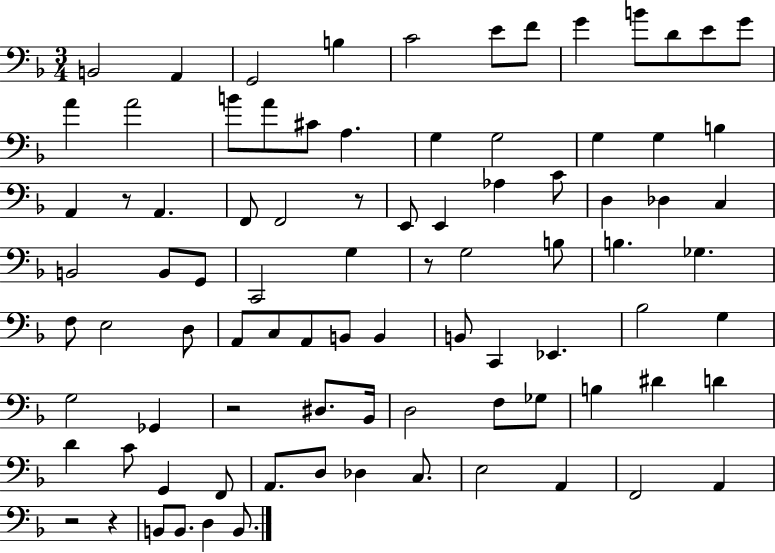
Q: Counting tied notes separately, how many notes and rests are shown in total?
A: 88